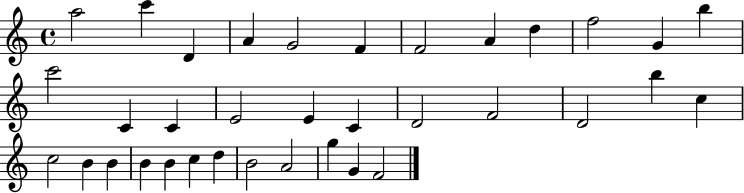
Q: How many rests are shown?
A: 0